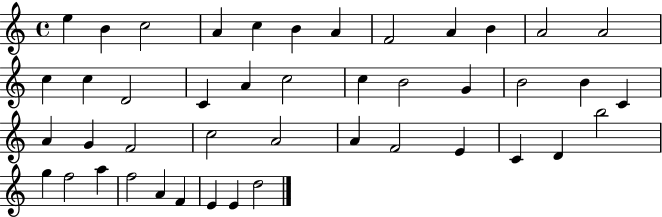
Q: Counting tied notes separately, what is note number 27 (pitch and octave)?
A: F4